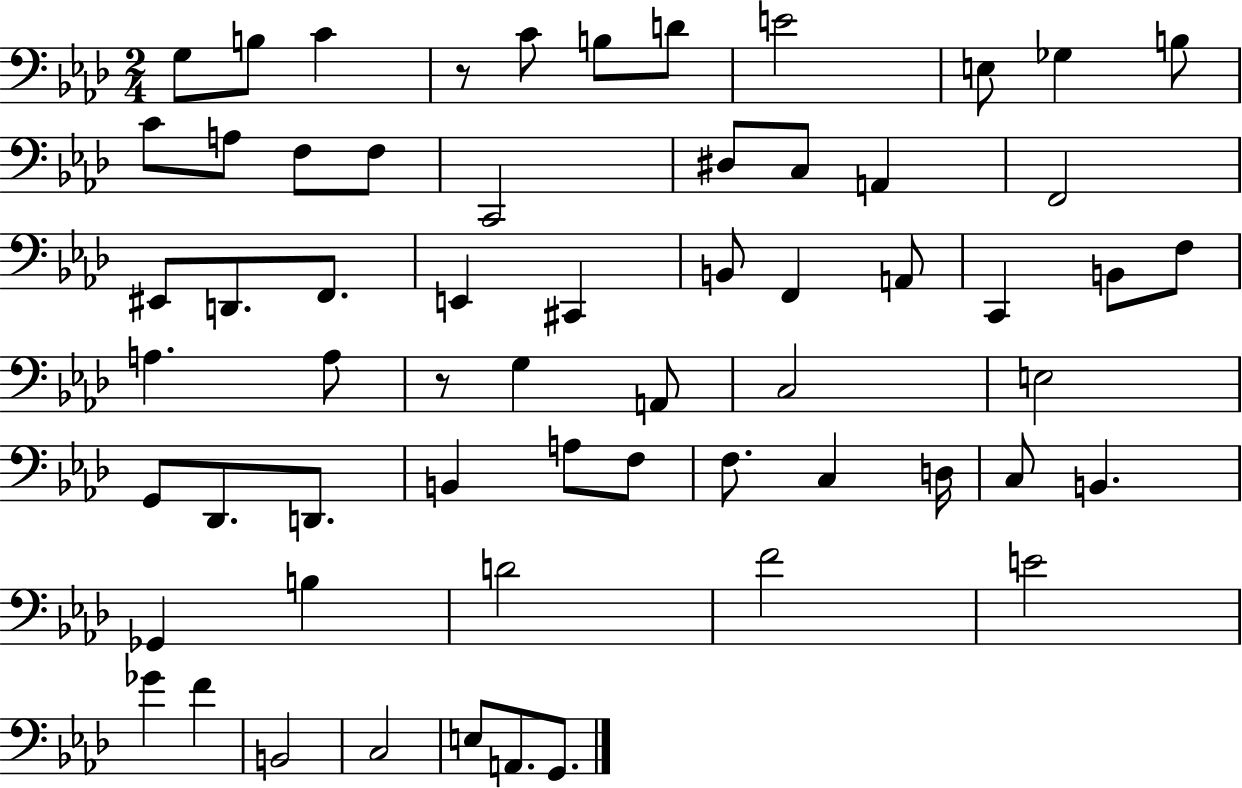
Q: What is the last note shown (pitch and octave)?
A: G2